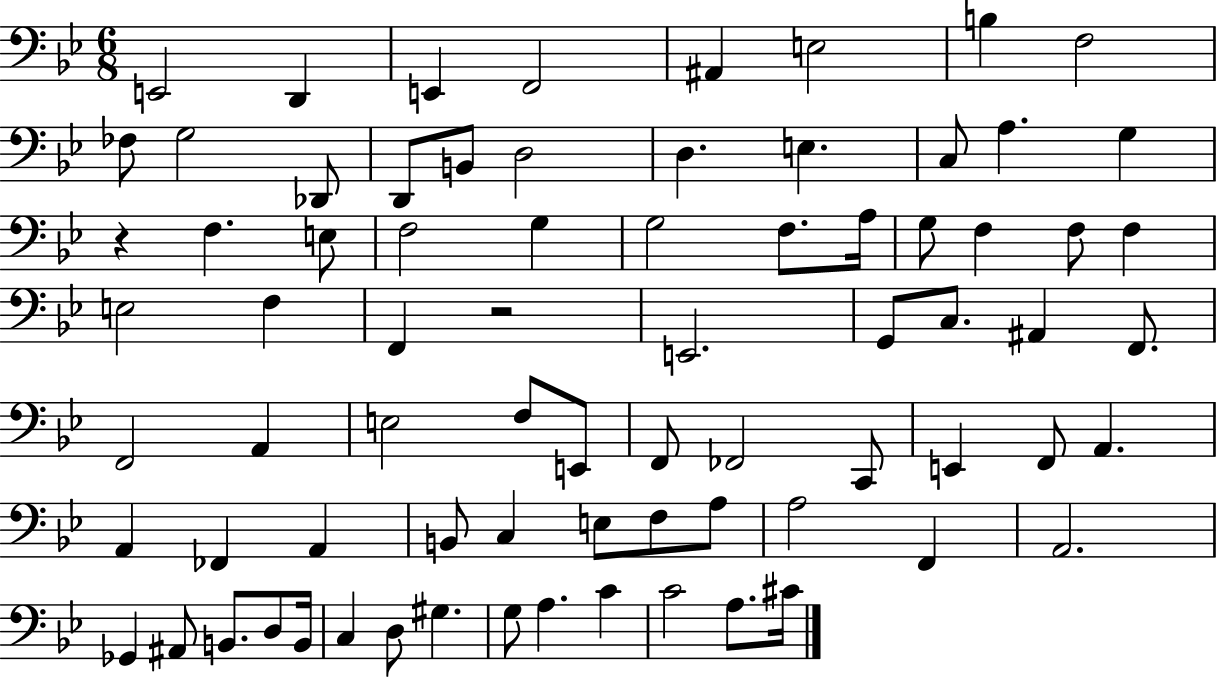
E2/h D2/q E2/q F2/h A#2/q E3/h B3/q F3/h Fb3/e G3/h Db2/e D2/e B2/e D3/h D3/q. E3/q. C3/e A3/q. G3/q R/q F3/q. E3/e F3/h G3/q G3/h F3/e. A3/s G3/e F3/q F3/e F3/q E3/h F3/q F2/q R/h E2/h. G2/e C3/e. A#2/q F2/e. F2/h A2/q E3/h F3/e E2/e F2/e Fb2/h C2/e E2/q F2/e A2/q. A2/q Fb2/q A2/q B2/e C3/q E3/e F3/e A3/e A3/h F2/q A2/h. Gb2/q A#2/e B2/e. D3/e B2/s C3/q D3/e G#3/q. G3/e A3/q. C4/q C4/h A3/e. C#4/s